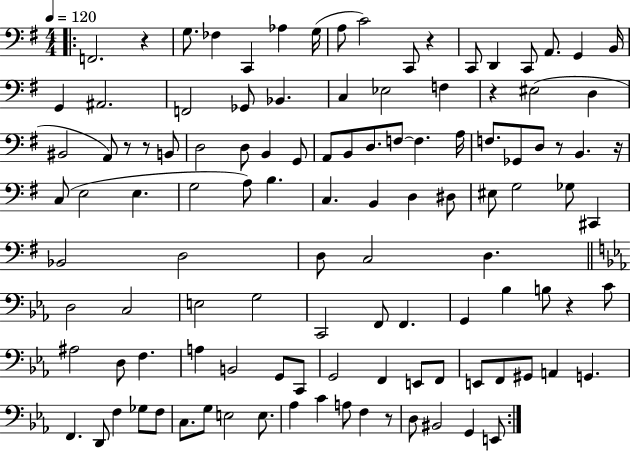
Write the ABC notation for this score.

X:1
T:
M:4/4
L:1/8
Q:1/4=120
K:G clef=bass
|: =F,,6 z2 | G,3/2 _F,2 C,,2 _A,2 (G,/2 | A, C4) C,, z2 | C,, D,,2 C,, A,,3/2 G,,2 B,,/2 |
G,,2 ^A,,6 | =F,,4 _G,, _B,,3 | C,2 _E,4 =F,2 | z2 (^E,4 D,2 |
^B,,4 A,,) z z =B,, | D,4 D, B,,2 G,, | A,, B,, D,3/2 =F,- =F,3 A,/2 | =F,3/2 _G,, D, z B,,3 z/2 |
(C, E,4 E,3 | G,4 A,) B,3 | C,3 B,,2 D,2 ^D, | ^E, G,4 _G, ^C,,2 |
_B,,4 D,4 | D, C,4 D,3 ||
K:Eb clef=bass
D,4 C,4 | =E,4 G,4 | C,,4 F,, F,,3 | G,,2 B,2 =B, z2 C |
^A,4 D, F,3 | =A,2 =B,,4 G,, C,, | G,,4 F,,2 =E,, F,, | =E,, F,, ^G,, =A,,2 =G,,3 |
F,,3 D,, F,2 _G, F, | C,3/2 G, =E,4 =E,3/2 | A,2 C2 =A, F,2 z | D, ^B,,4 G,,2 =E,, :|